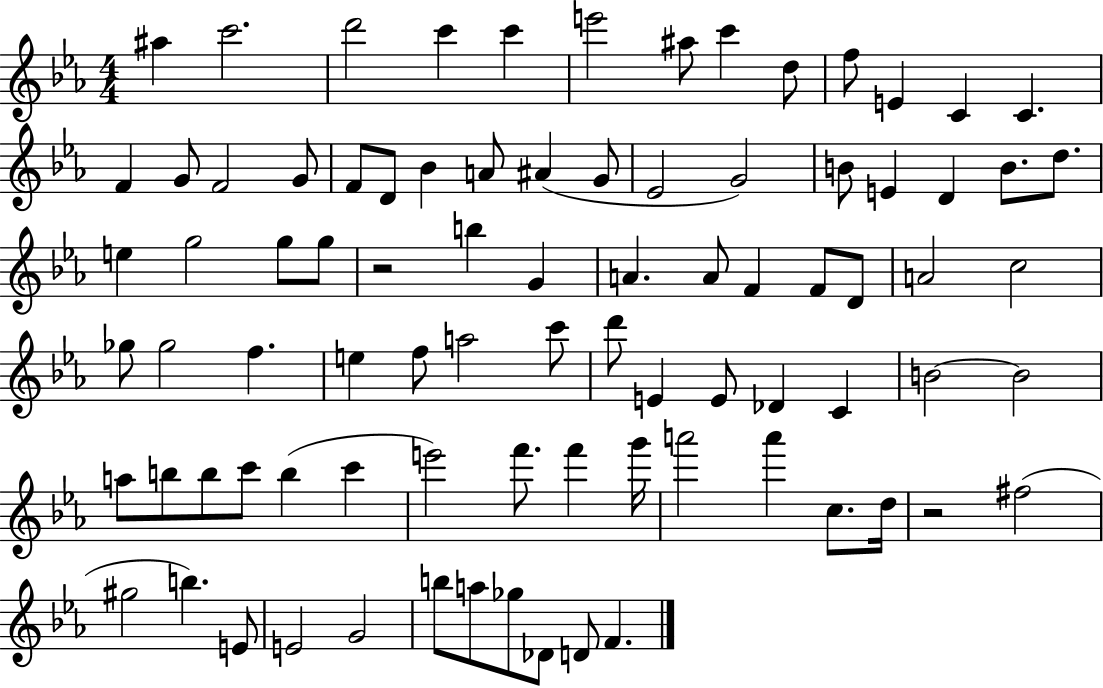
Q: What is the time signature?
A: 4/4